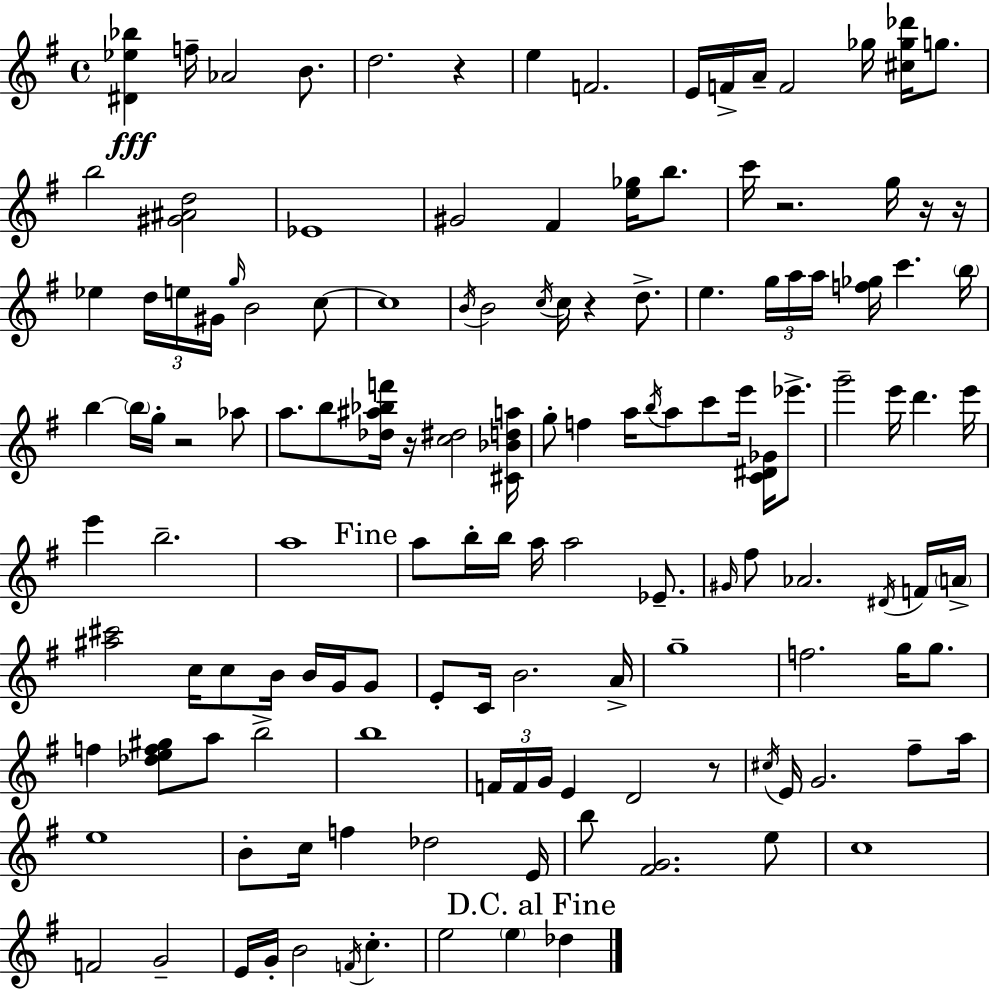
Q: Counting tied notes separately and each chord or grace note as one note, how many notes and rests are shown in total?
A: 138